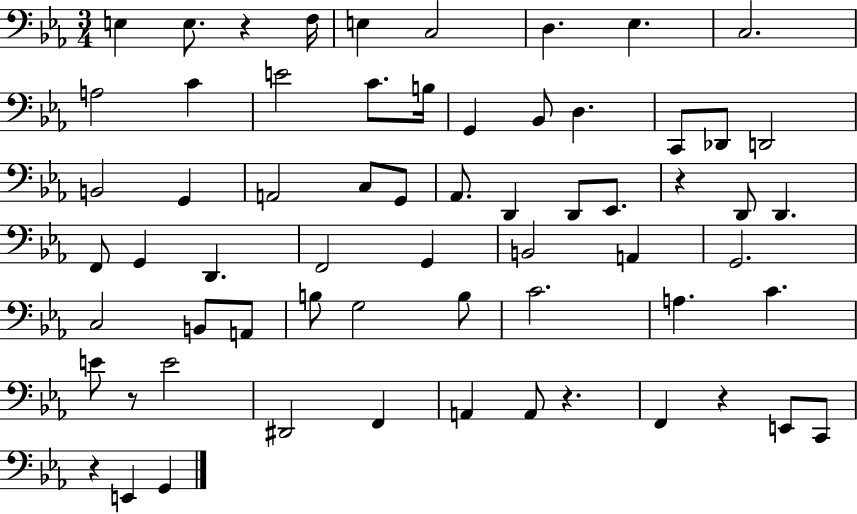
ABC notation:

X:1
T:
M:3/4
L:1/8
K:Eb clef=bass
=E,2 =E,3/2 z2 F,/2 | =E,2 C,4 | D,3 E,3 | C,6 |
=A,4 C2 | =E4 C3/2 =B,/2 | G,,2 B,, D,3 | C,, _D,, =D,,4 |
=B,,4 G,,2 | =A,,4 C, G,, | A,,3/2 D,,2 D,, E,,3/2 | z2 D,, D,,3 |
F,, G,,2 D,,3 | F,,4 G,,2 | =B,,4 =A,,2 | G,,6 |
C,4 =B,, =A,, | =B, G,4 =B, | C6 | =A,3 C3 |
=E z =E4 | ^D,,4 F,,2 | =A,,2 =A,, z3 | F,,2 z2 =E,, C,, |
z2 =E,,2 G,,2 |]